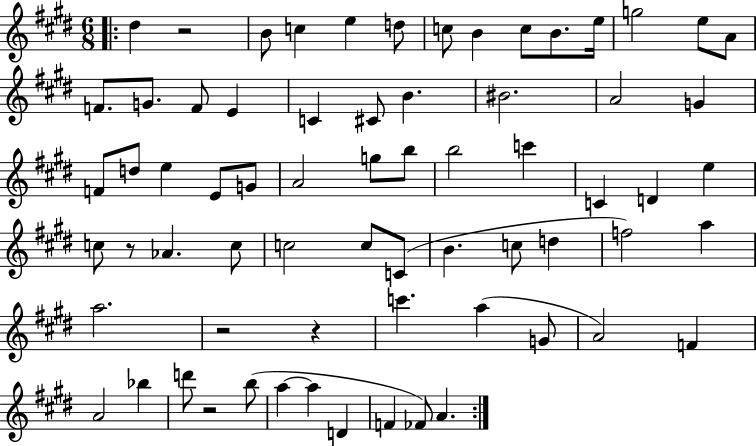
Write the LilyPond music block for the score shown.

{
  \clef treble
  \numericTimeSignature
  \time 6/8
  \key e \major
  \repeat volta 2 { \bar ".|:" dis''4 r2 | b'8 c''4 e''4 d''8 | c''8 b'4 c''8 b'8. e''16 | g''2 e''8 a'8 | \break f'8. g'8. f'8 e'4 | c'4 cis'8 b'4. | bis'2. | a'2 g'4 | \break f'8 d''8 e''4 e'8 g'8 | a'2 g''8 b''8 | b''2 c'''4 | c'4 d'4 e''4 | \break c''8 r8 aes'4. c''8 | c''2 c''8 c'8( | b'4. c''8 d''4 | f''2) a''4 | \break a''2. | r2 r4 | c'''4. a''4( g'8 | a'2) f'4 | \break a'2 bes''4 | d'''8 r2 b''8( | a''4~ a''4 d'4 | f'4 fes'8) a'4. | \break }
}